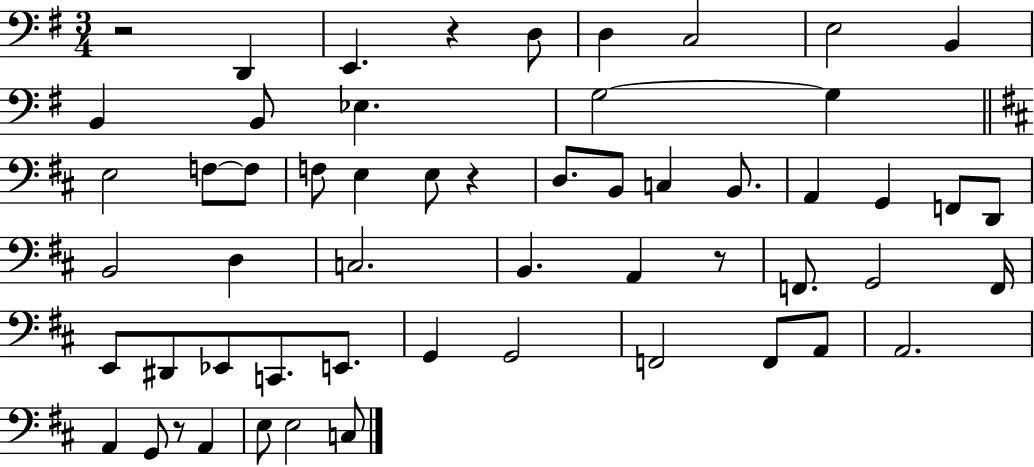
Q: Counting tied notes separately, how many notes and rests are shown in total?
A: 56